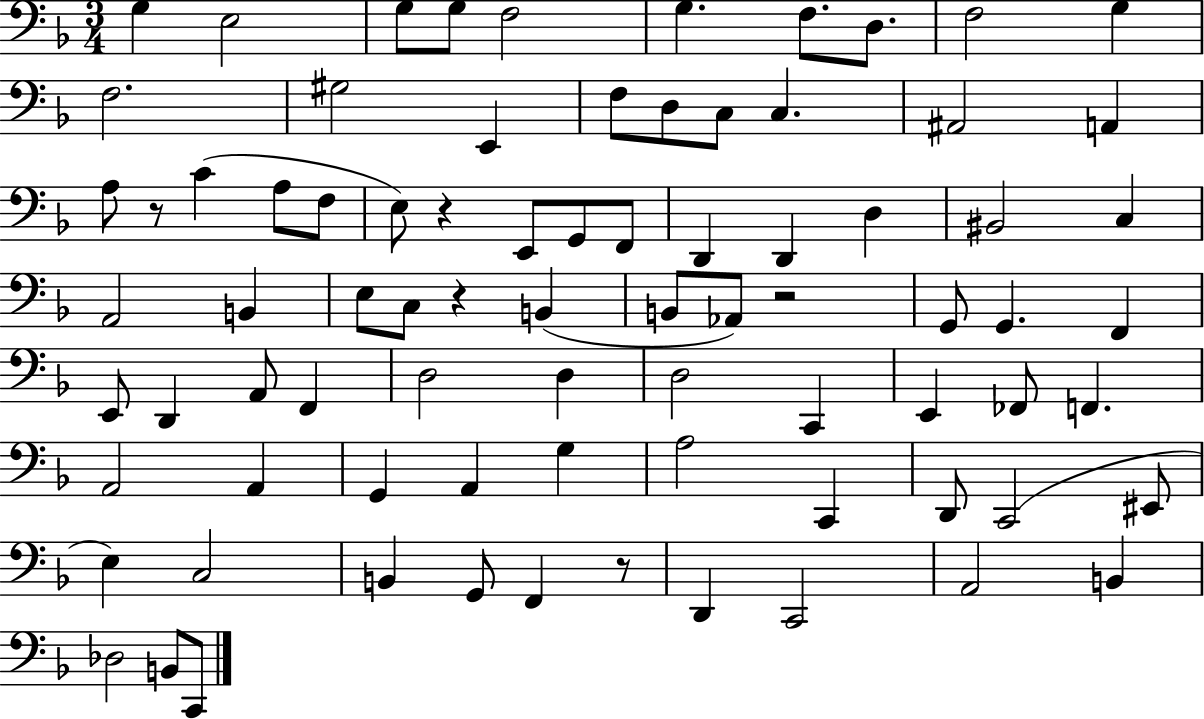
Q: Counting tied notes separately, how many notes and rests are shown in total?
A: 80